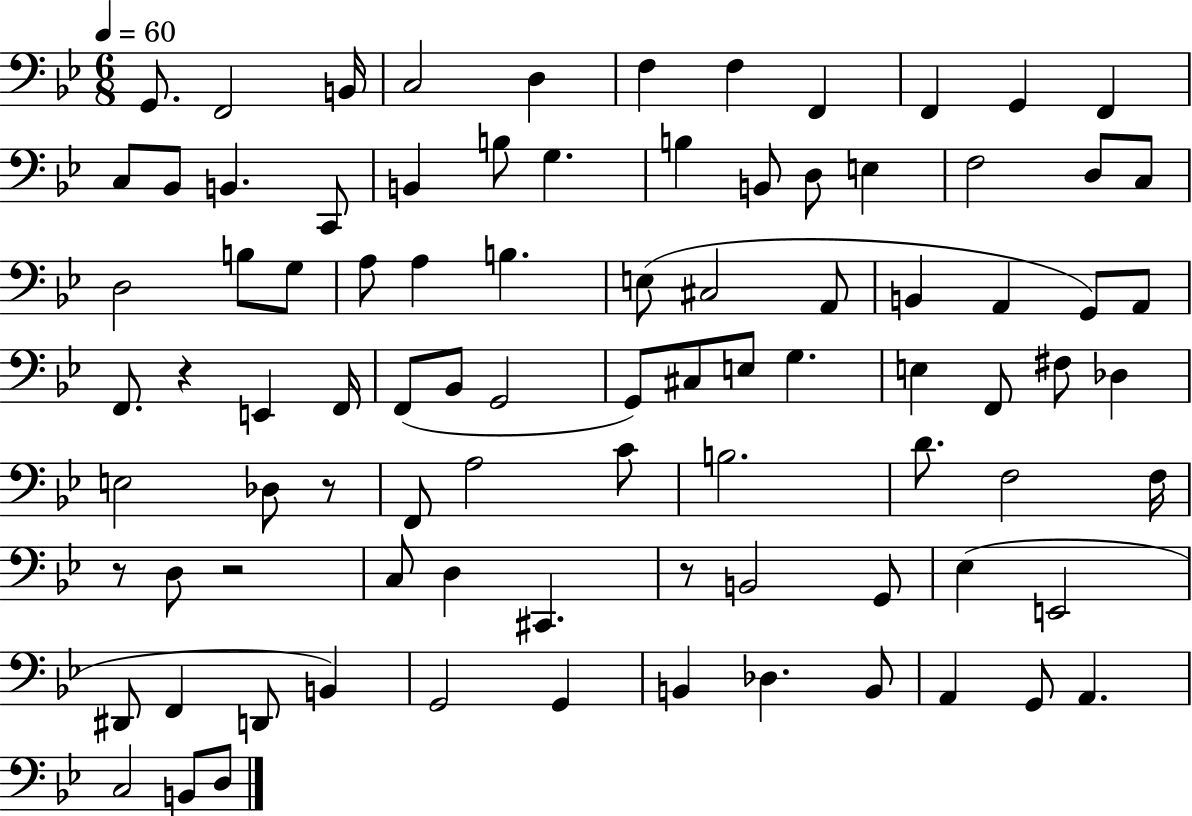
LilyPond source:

{
  \clef bass
  \numericTimeSignature
  \time 6/8
  \key bes \major
  \tempo 4 = 60
  g,8. f,2 b,16 | c2 d4 | f4 f4 f,4 | f,4 g,4 f,4 | \break c8 bes,8 b,4. c,8 | b,4 b8 g4. | b4 b,8 d8 e4 | f2 d8 c8 | \break d2 b8 g8 | a8 a4 b4. | e8( cis2 a,8 | b,4 a,4 g,8) a,8 | \break f,8. r4 e,4 f,16 | f,8( bes,8 g,2 | g,8) cis8 e8 g4. | e4 f,8 fis8 des4 | \break e2 des8 r8 | f,8 a2 c'8 | b2. | d'8. f2 f16 | \break r8 d8 r2 | c8 d4 cis,4. | r8 b,2 g,8 | ees4( e,2 | \break dis,8 f,4 d,8 b,4) | g,2 g,4 | b,4 des4. b,8 | a,4 g,8 a,4. | \break c2 b,8 d8 | \bar "|."
}